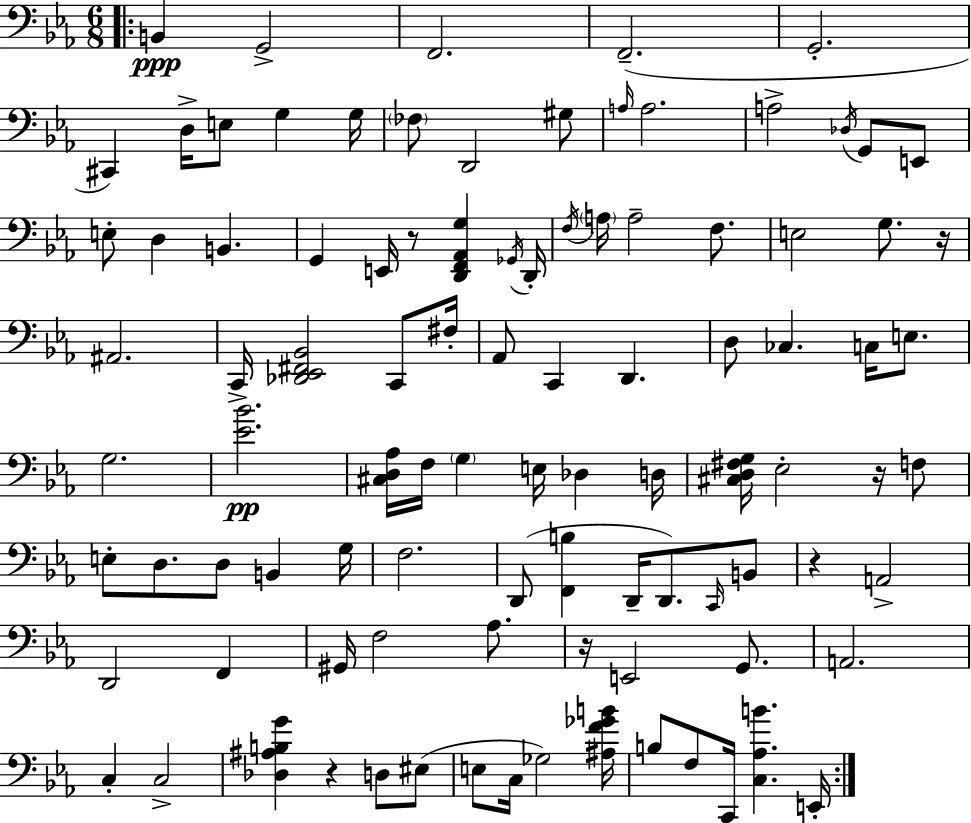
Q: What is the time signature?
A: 6/8